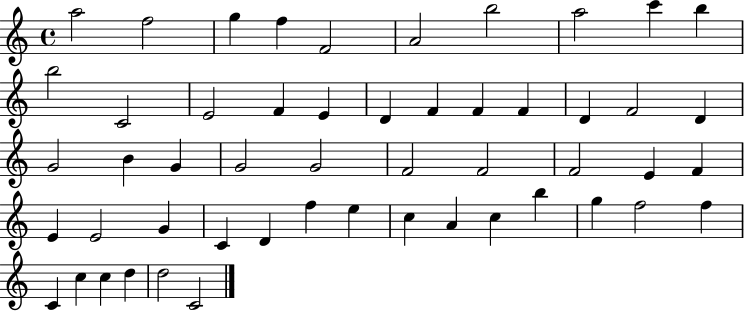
A5/h F5/h G5/q F5/q F4/h A4/h B5/h A5/h C6/q B5/q B5/h C4/h E4/h F4/q E4/q D4/q F4/q F4/q F4/q D4/q F4/h D4/q G4/h B4/q G4/q G4/h G4/h F4/h F4/h F4/h E4/q F4/q E4/q E4/h G4/q C4/q D4/q F5/q E5/q C5/q A4/q C5/q B5/q G5/q F5/h F5/q C4/q C5/q C5/q D5/q D5/h C4/h